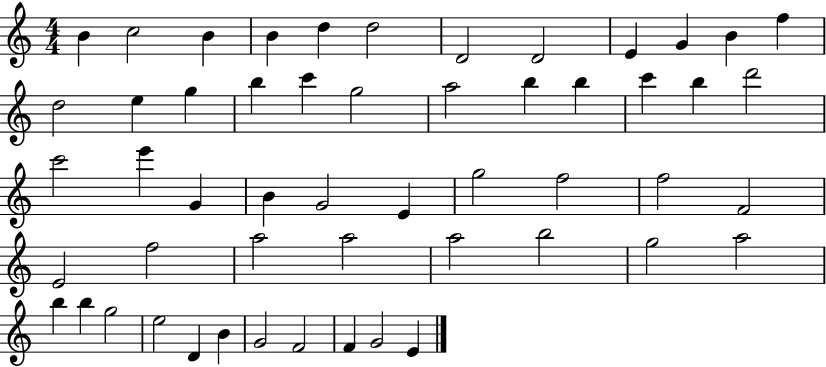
B4/q C5/h B4/q B4/q D5/q D5/h D4/h D4/h E4/q G4/q B4/q F5/q D5/h E5/q G5/q B5/q C6/q G5/h A5/h B5/q B5/q C6/q B5/q D6/h C6/h E6/q G4/q B4/q G4/h E4/q G5/h F5/h F5/h F4/h E4/h F5/h A5/h A5/h A5/h B5/h G5/h A5/h B5/q B5/q G5/h E5/h D4/q B4/q G4/h F4/h F4/q G4/h E4/q